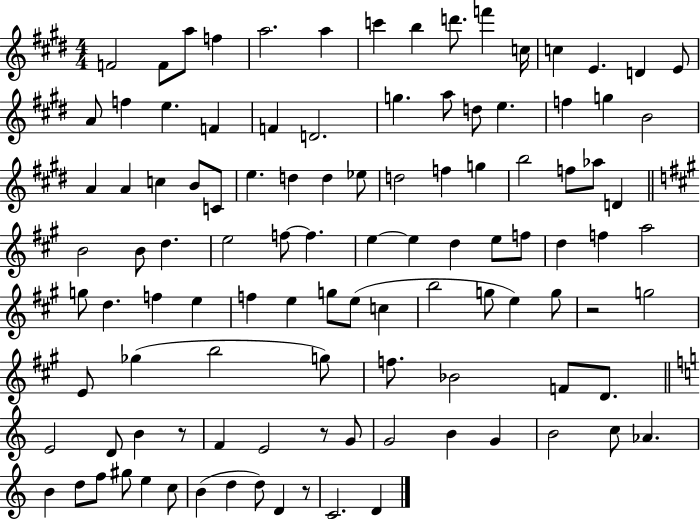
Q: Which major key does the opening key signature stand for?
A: E major